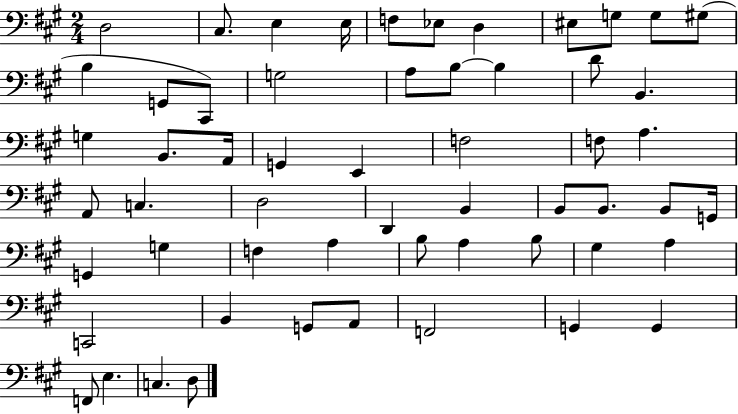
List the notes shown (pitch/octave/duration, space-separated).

D3/h C#3/e. E3/q E3/s F3/e Eb3/e D3/q E#3/e G3/e G3/e G#3/e B3/q G2/e C#2/e G3/h A3/e B3/e B3/q D4/e B2/q. G3/q B2/e. A2/s G2/q E2/q F3/h F3/e A3/q. A2/e C3/q. D3/h D2/q B2/q B2/e B2/e. B2/e G2/s G2/q G3/q F3/q A3/q B3/e A3/q B3/e G#3/q A3/q C2/h B2/q G2/e A2/e F2/h G2/q G2/q F2/e E3/q. C3/q. D3/e